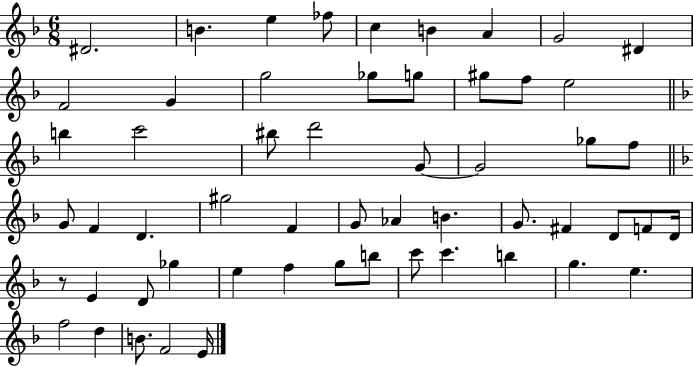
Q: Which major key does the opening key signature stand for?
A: F major